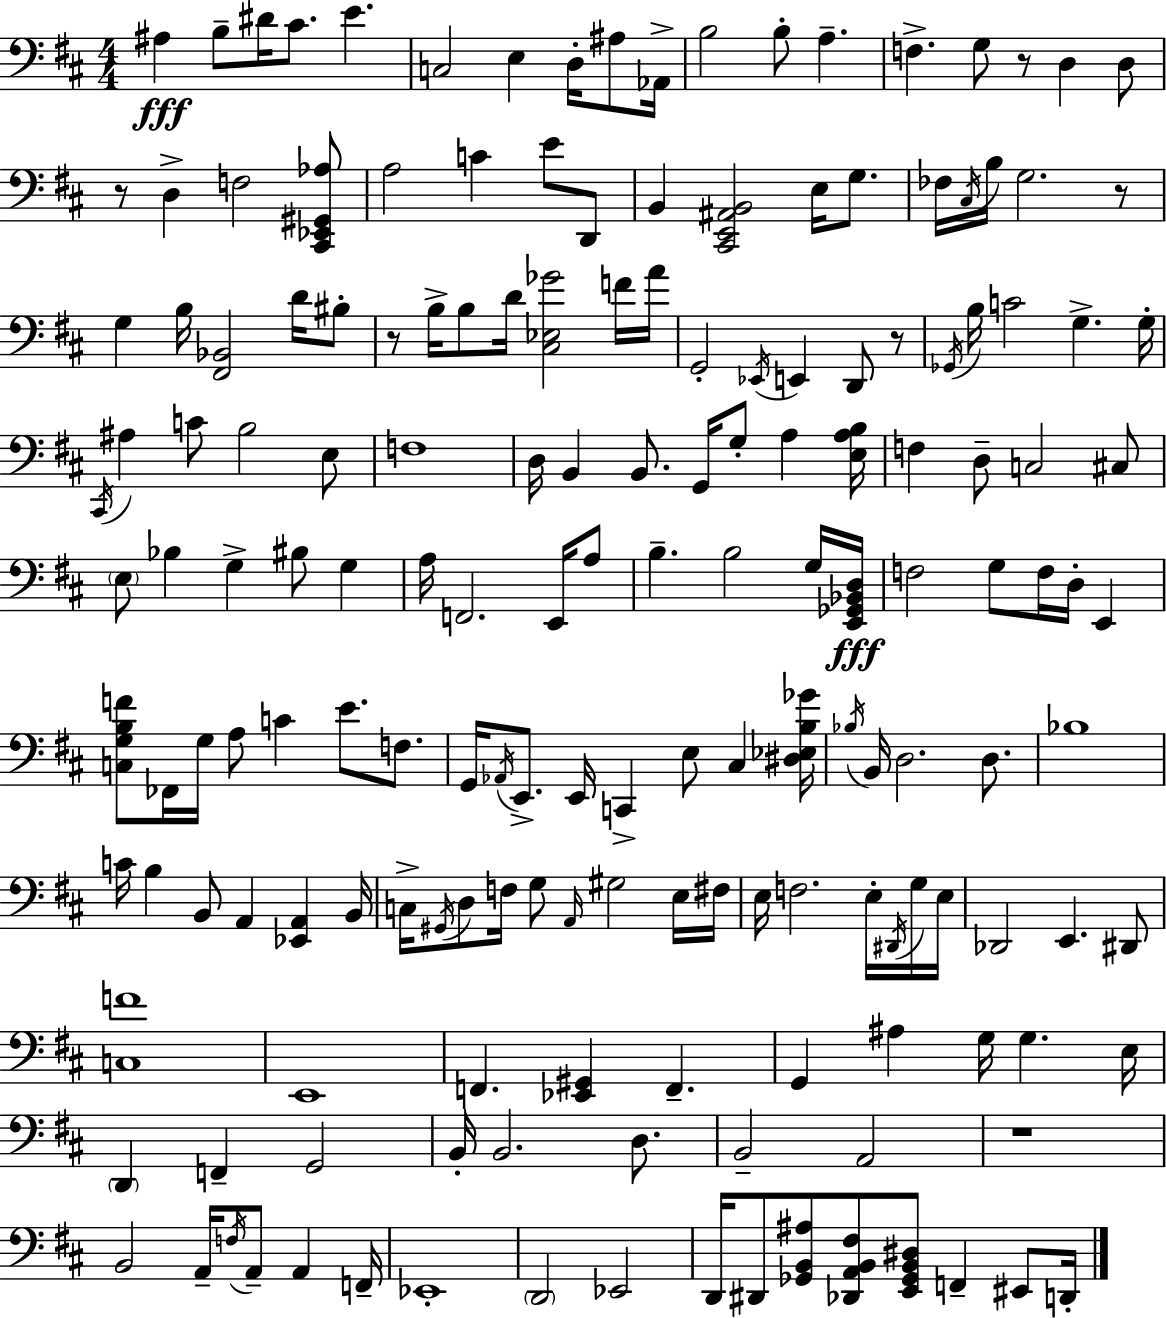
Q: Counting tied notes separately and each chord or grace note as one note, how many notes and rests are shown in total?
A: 172